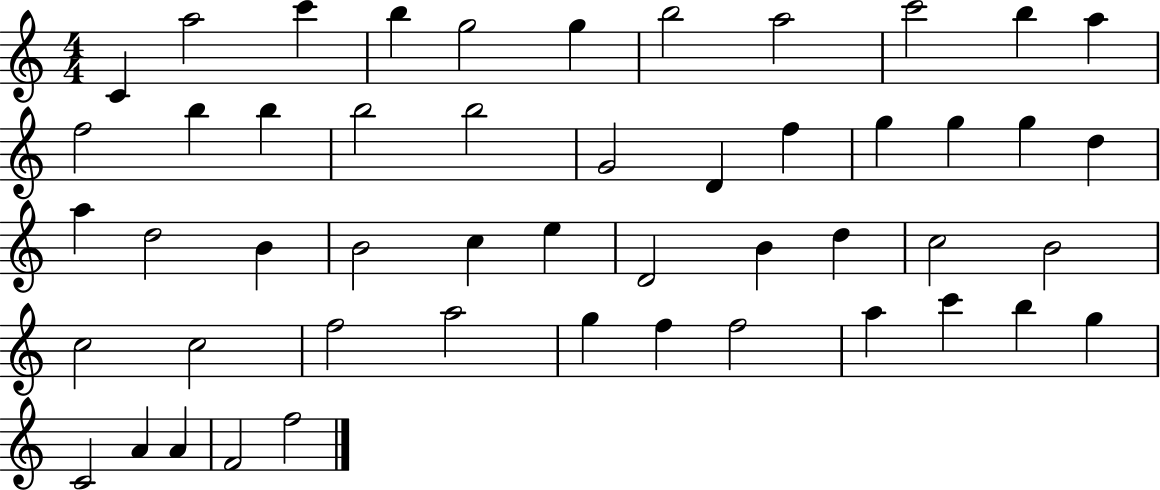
X:1
T:
M:4/4
L:1/8
K:C
C2 a4 c'2 | b2 g4 g2 | b4 a4 | c'4 b2 a2 |
f4 b2 b2 | b4 b4 | G4 D2 f2 | g2 g2 g2 d2 |
a2 d4 B2 | B4 c2 e2 | D4 B2 d2 | c4 B4 |
c4 c4 | f4 a4 | g2 f2 f4 | a2 c'2 b2 g2 |
C4 A2 A2 | F4 f4 |]